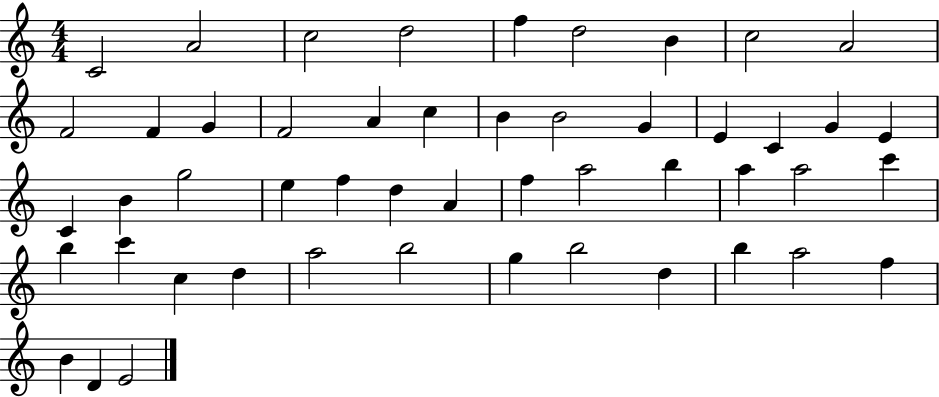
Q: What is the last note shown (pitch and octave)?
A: E4